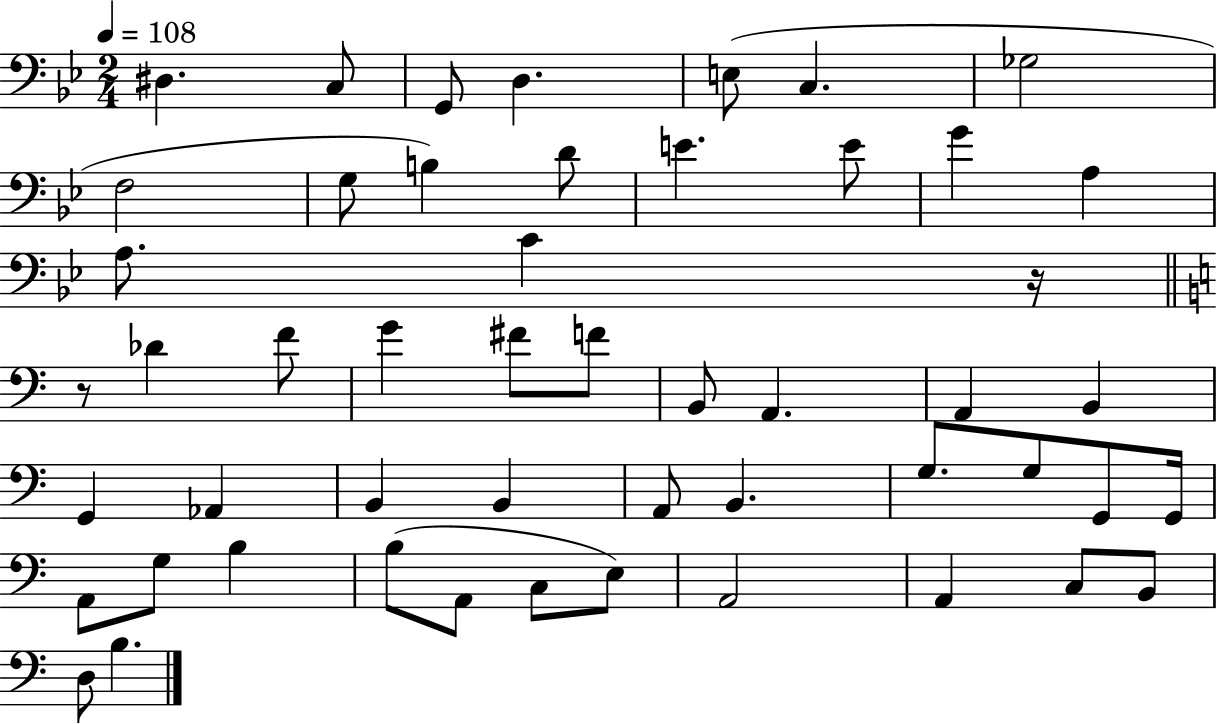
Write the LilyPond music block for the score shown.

{
  \clef bass
  \numericTimeSignature
  \time 2/4
  \key bes \major
  \tempo 4 = 108
  dis4. c8 | g,8 d4. | e8( c4. | ges2 | \break f2 | g8 b4) d'8 | e'4. e'8 | g'4 a4 | \break a8. c'4 r16 | \bar "||" \break \key c \major r8 des'4 f'8 | g'4 fis'8 f'8 | b,8 a,4. | a,4 b,4 | \break g,4 aes,4 | b,4 b,4 | a,8 b,4. | g8. g8 g,8 g,16 | \break a,8 g8 b4 | b8( a,8 c8 e8) | a,2 | a,4 c8 b,8 | \break d8 b4. | \bar "|."
}